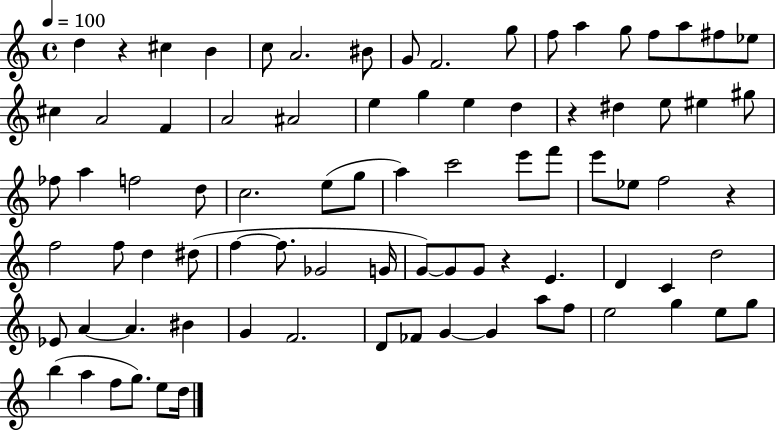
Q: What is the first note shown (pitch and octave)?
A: D5